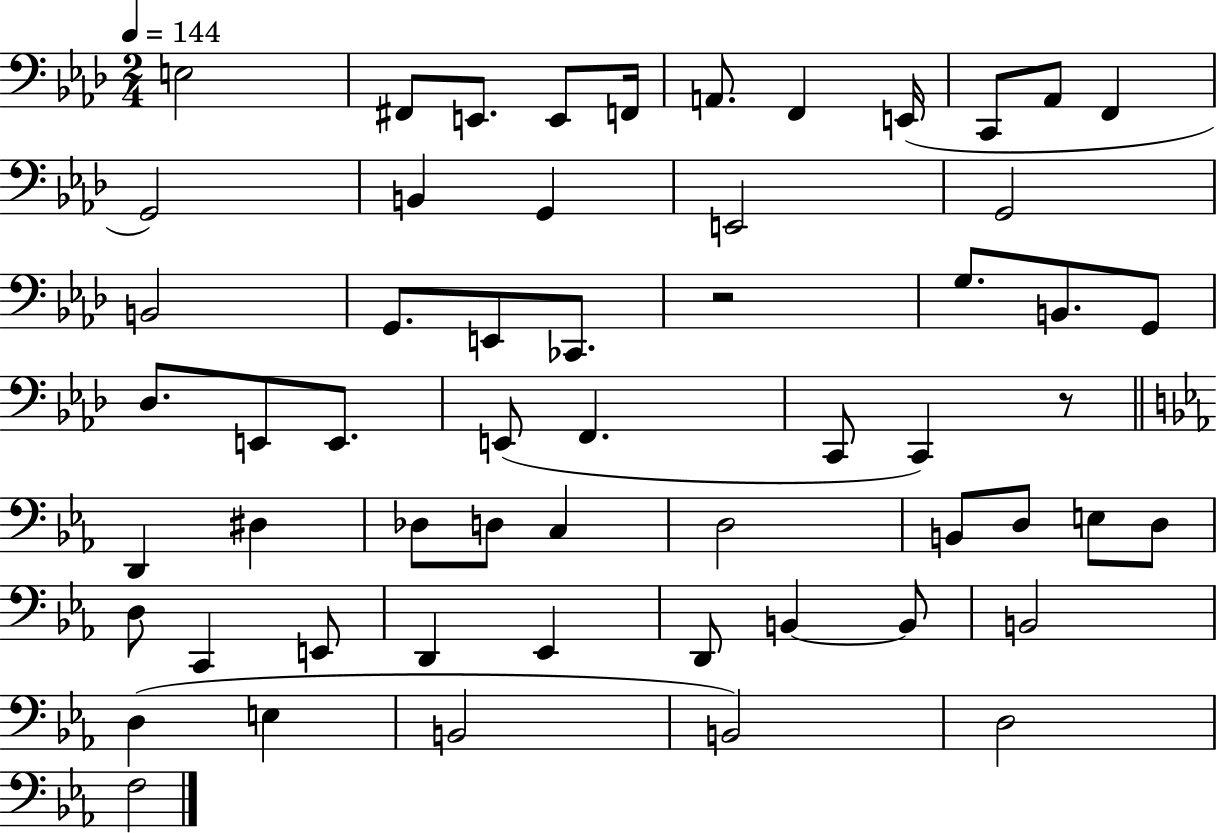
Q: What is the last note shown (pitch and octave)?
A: F3